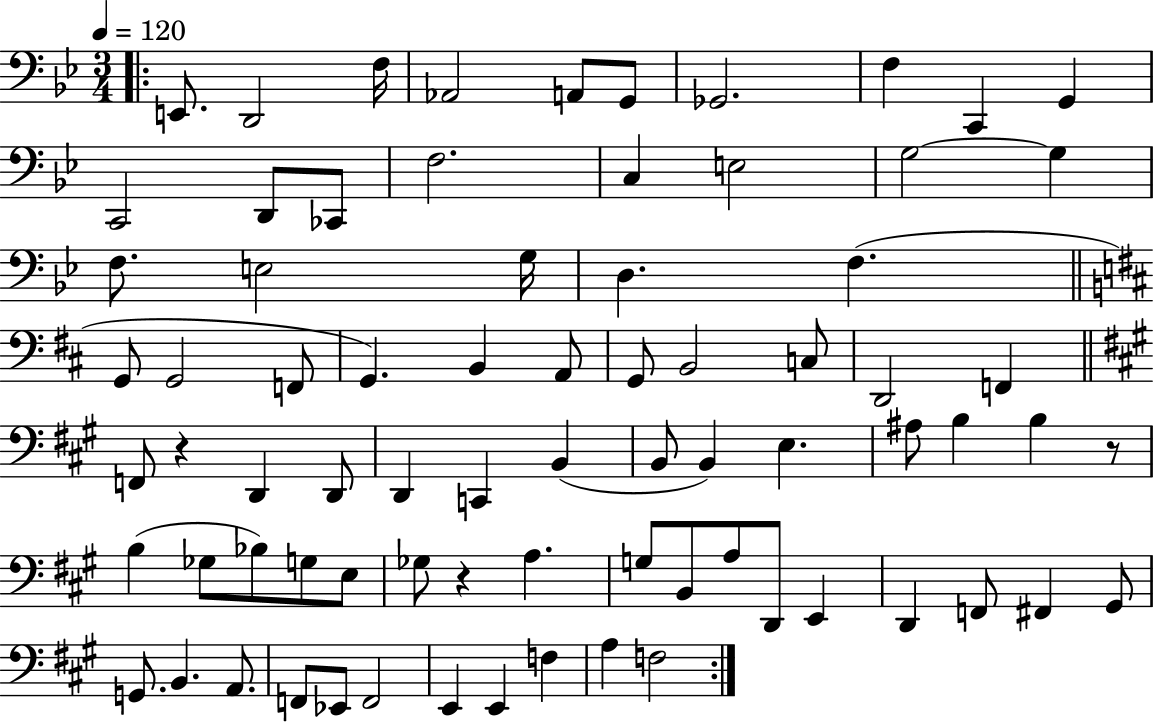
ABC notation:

X:1
T:
M:3/4
L:1/8
Q:1/4=120
K:Bb clef=bass
|: =E,,3/2 D,,4 F,/2 | _A,,4 =A,, G,, | _G,,6 | F,2 C,,2 G,,2 |
C,,4 D,, _C,, | F,6 | C,2 =E,4 | G,4- G,2 |
F,3/2 =E,4 G,/2 | D,3 (F,3 ||
K:D clef=bass
G,, G,,4 =F,, | G,,3) B,,2 A,, | G,, B,,4 =C, | D,,4 =F,,2 ||
K:A clef=bass
=F,, z2 D,,2 D,, | D,,2 =C,,2 (B,,2 | B,, B,,2) E,3 | ^A, B,2 B,2 z |
(B,2 _G, _B,) =G, E, | _G, z2 A,3 | =G, B,, A, D,, E,,2 | D,,2 =F,, ^F,,2 G,, |
=G,,3/2 B,,3 A,,3/2 | =F,, _E,, =F,,4 | E,,2 E,,2 =F,2 | A,2 =F,4 :|